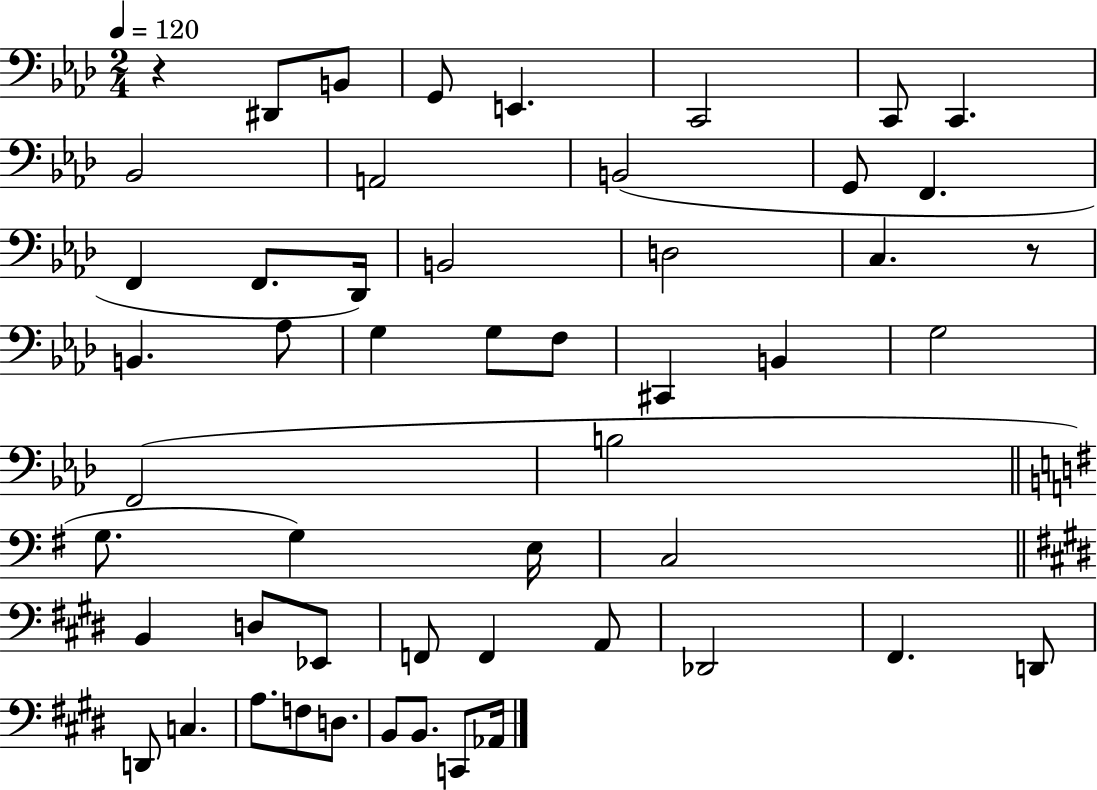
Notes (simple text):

R/q D#2/e B2/e G2/e E2/q. C2/h C2/e C2/q. Bb2/h A2/h B2/h G2/e F2/q. F2/q F2/e. Db2/s B2/h D3/h C3/q. R/e B2/q. Ab3/e G3/q G3/e F3/e C#2/q B2/q G3/h F2/h B3/h G3/e. G3/q E3/s C3/h B2/q D3/e Eb2/e F2/e F2/q A2/e Db2/h F#2/q. D2/e D2/e C3/q. A3/e. F3/e D3/e. B2/e B2/e. C2/e Ab2/s